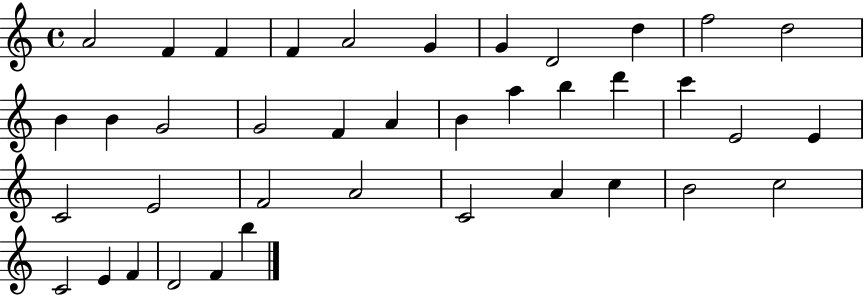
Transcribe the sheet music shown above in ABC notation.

X:1
T:
M:C
L:1/8
K:C
A4 F2 F2 | F2 A4 G2 | G2 D4 d2 | f4 d4 |
B2 B2 G4 | G4 F2 A2 | B2 a2 b2 d'2 | c'2 E4 E2 |
C4 E4 | F4 A4 | C4 A2 c2 | B4 c4 |
C4 E2 F2 | D4 F2 b2 |]